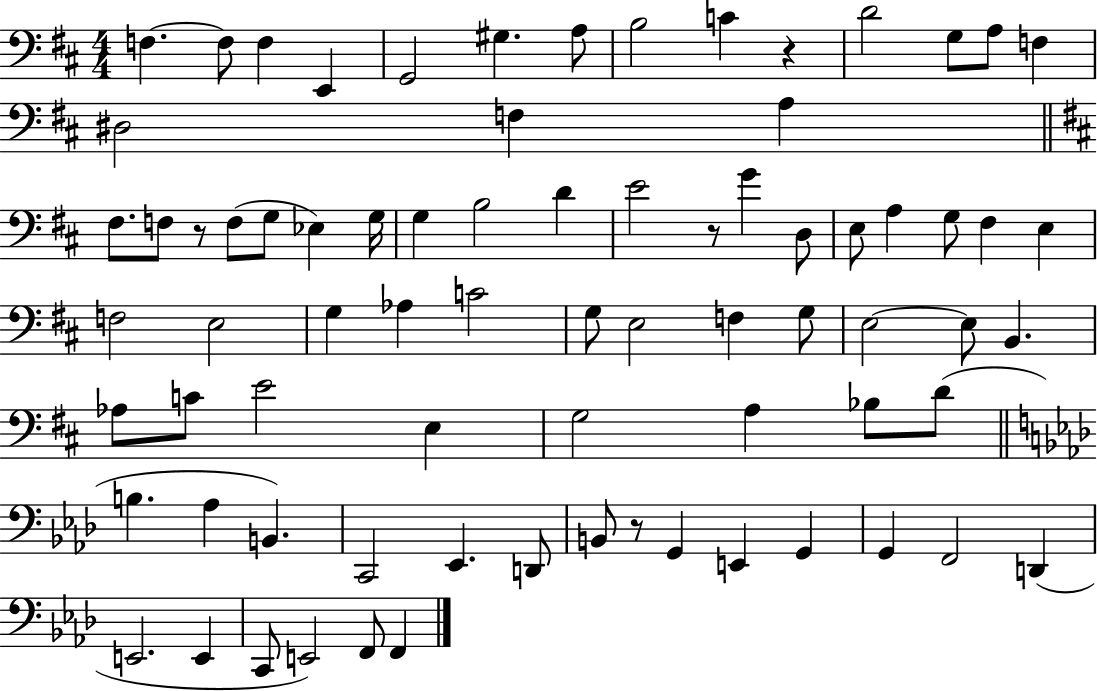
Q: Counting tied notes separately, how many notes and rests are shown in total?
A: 76